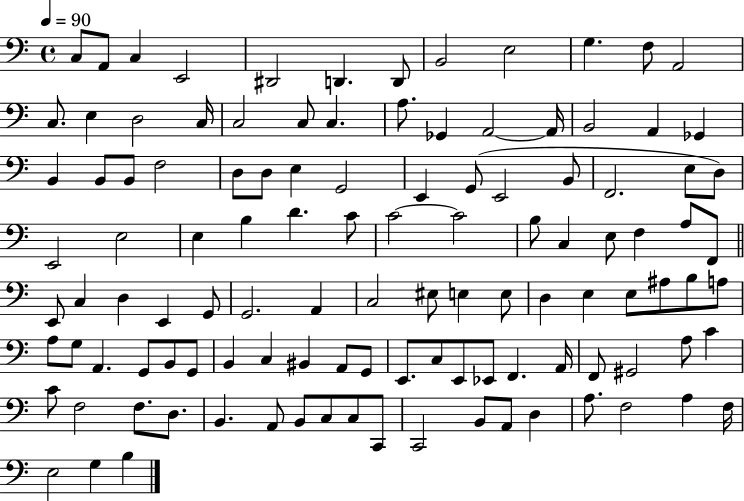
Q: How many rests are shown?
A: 0